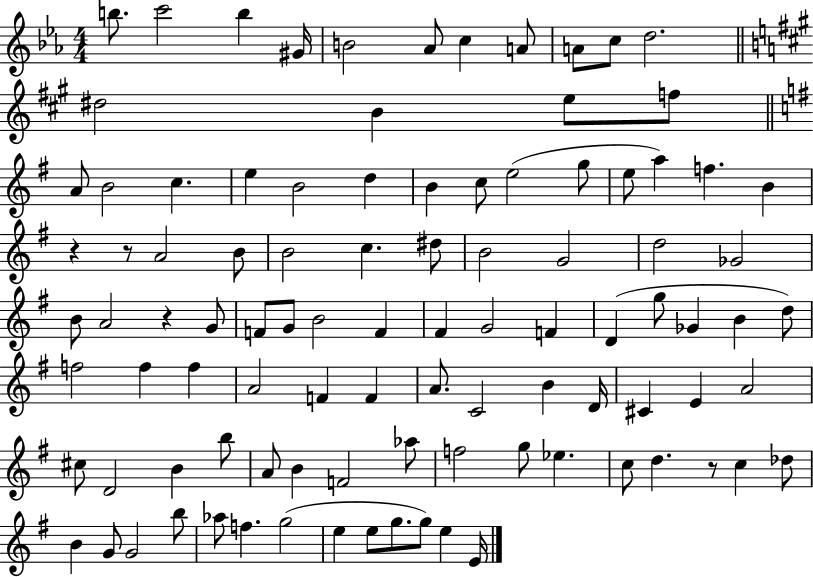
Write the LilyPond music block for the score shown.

{
  \clef treble
  \numericTimeSignature
  \time 4/4
  \key ees \major
  b''8. c'''2 b''4 gis'16 | b'2 aes'8 c''4 a'8 | a'8 c''8 d''2. | \bar "||" \break \key a \major dis''2 b'4 e''8 f''8 | \bar "||" \break \key g \major a'8 b'2 c''4. | e''4 b'2 d''4 | b'4 c''8 e''2( g''8 | e''8 a''4) f''4. b'4 | \break r4 r8 a'2 b'8 | b'2 c''4. dis''8 | b'2 g'2 | d''2 ges'2 | \break b'8 a'2 r4 g'8 | f'8 g'8 b'2 f'4 | fis'4 g'2 f'4 | d'4( g''8 ges'4 b'4 d''8) | \break f''2 f''4 f''4 | a'2 f'4 f'4 | a'8. c'2 b'4 d'16 | cis'4 e'4 a'2 | \break cis''8 d'2 b'4 b''8 | a'8 b'4 f'2 aes''8 | f''2 g''8 ees''4. | c''8 d''4. r8 c''4 des''8 | \break b'4 g'8 g'2 b''8 | aes''8 f''4. g''2( | e''4 e''8 g''8. g''8) e''4 e'16 | \bar "|."
}